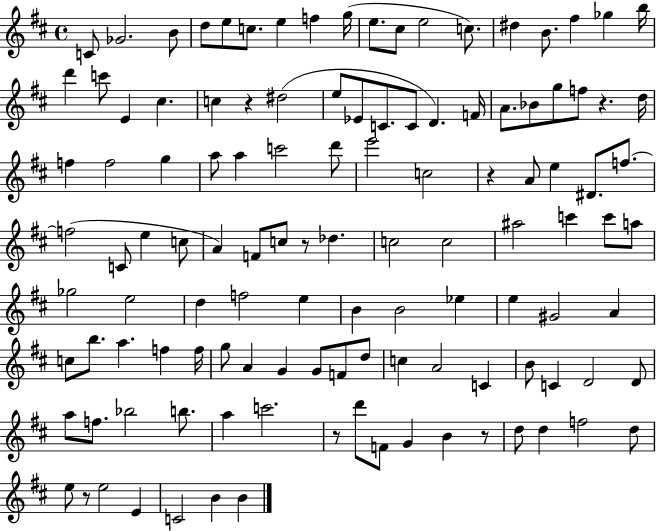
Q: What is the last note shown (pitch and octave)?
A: B4